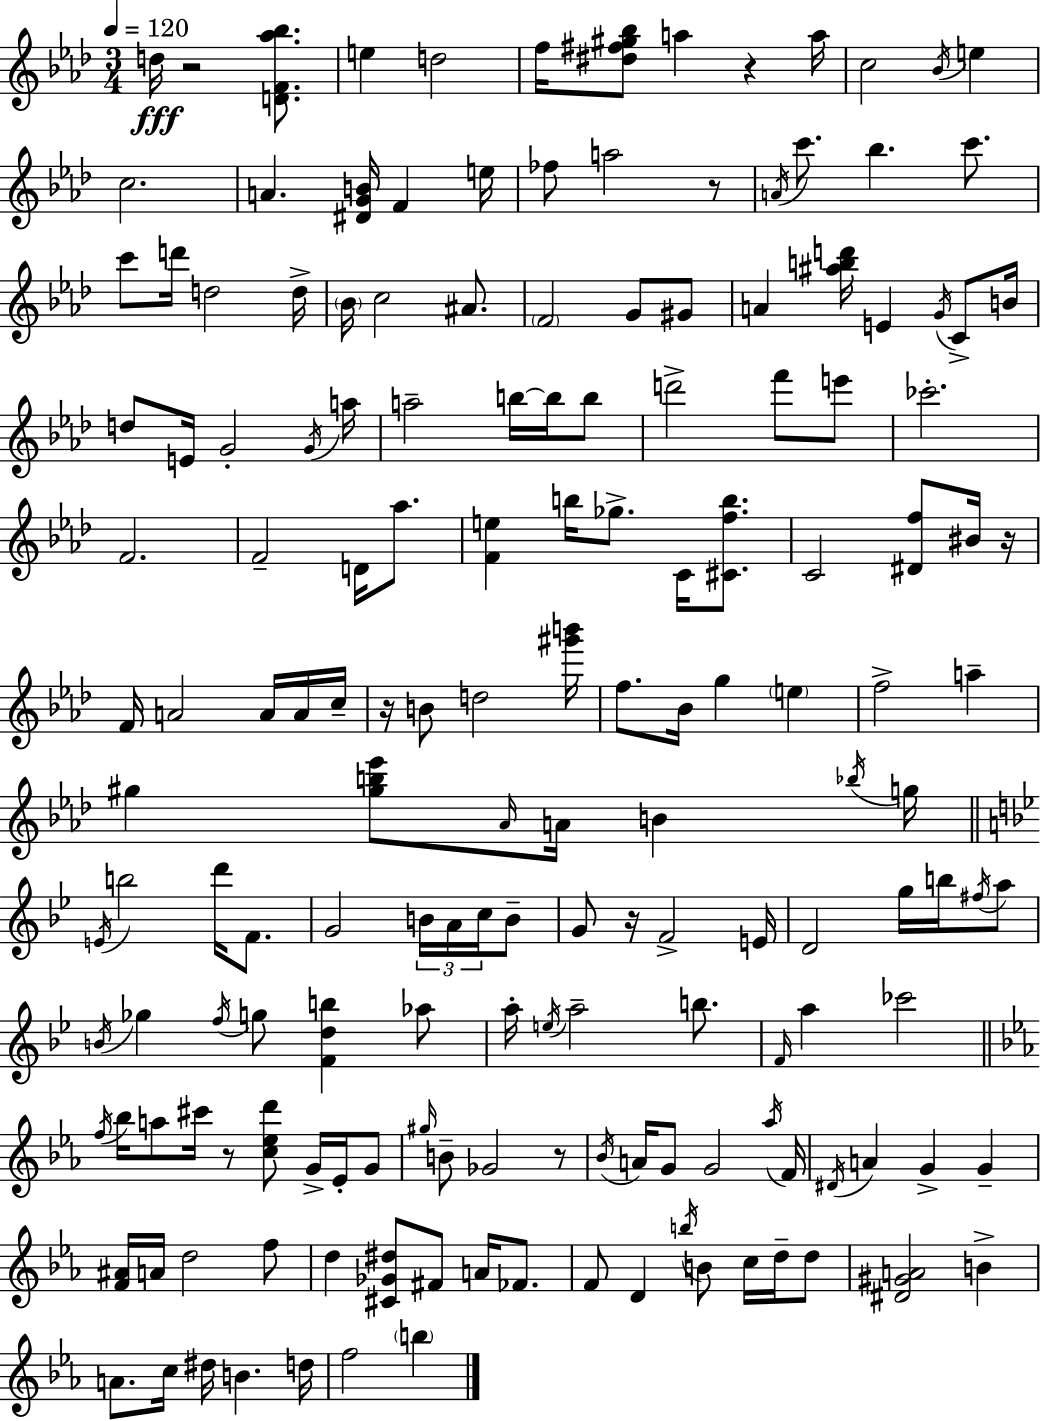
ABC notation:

X:1
T:
M:3/4
L:1/8
Q:1/4=120
K:Ab
!fff!=d/2 z4 [=DFab]3/2 | =e2 =d4 | f/2 [^d^f^gb] =a2 z2 =a/2 | c4 {/B/2} =e2 |
c6 | =A3 [^DG=B]/2 F2 =e/2 | _f =a4 z | {/=A/2} c'3/2 b3 c'3/2 |
c' =d'/2 =d4 !accent!=d/2 | B/2 c4 ^A3/2 | F4 G ^G | =A2 [^a=b=d']/2 =E2 {/G/2} !accent!C =B/2 |
=d =E/2 .G4 {/G/2} =a/2 | !tenuto!=a4 =b/2- =b/2 =b | !accent!=d'4 f' =e' | ._c'6 |
F6 | !tenuto!F4 =D/2 a3/2 | [F=e]2 =b/2 !accent!_g3/2 C/2 [^Cf=b]3/2 | C4 [^Df] ^B/2 z/2 |
F/2 =A4 =A/2 =A/2 !tenuto!c/2 | z/2 =B =d4 [^g'=b']/2 | f3/2 B/2 g2 =e2 | !accent!f4 !tenuto!=a2 |
^g2 [^g=be'] {A/2} =A/2 =B2 {/_b/2} =g/2 ||
K:Bb
{/=E/2} =b4 d'/2 F3/2 | G4 (3=B/2 A/2 c/2 !tenuto!=B | G z/2 !accent!F4 =E/2 | D4 g/2 =b/2 {/^f/2} a |
{/=B/2} _g2 {/f/2} =g [Fd=b]2 _a | .a/2 {/=e/2} !tenuto!a4 =b3/2 | {F/2} a2 _c'4 ||
K:Cm
{/f/2} b/2 =a ^c'/2 z [=ced'] !accent!G/2 .E/2 G | {^g/2} !tenuto!=B _G4 z | {/B/2} =A/2 G G4 {/_a/2} F/2 | {/^D/2} =A2 !accent!G2 !tenuto!G2 |
[F^A]/2 =A/2 d4 f | d2 [^C_G^d] ^F =A/2 _F3/2 | F D2 {/=b/2} =B c/2 !tenuto!d/2 d | [^D^G=A]4 !accent!=B2 |
=A3/2 c/2 ^d/2 =B3 =d/2 | f4 =b2 |]